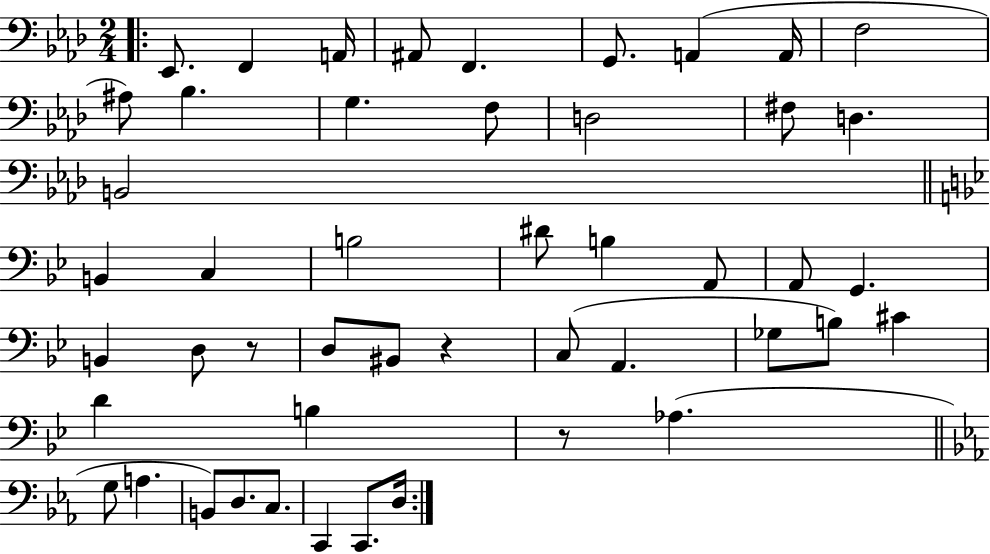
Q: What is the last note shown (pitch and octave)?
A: D3